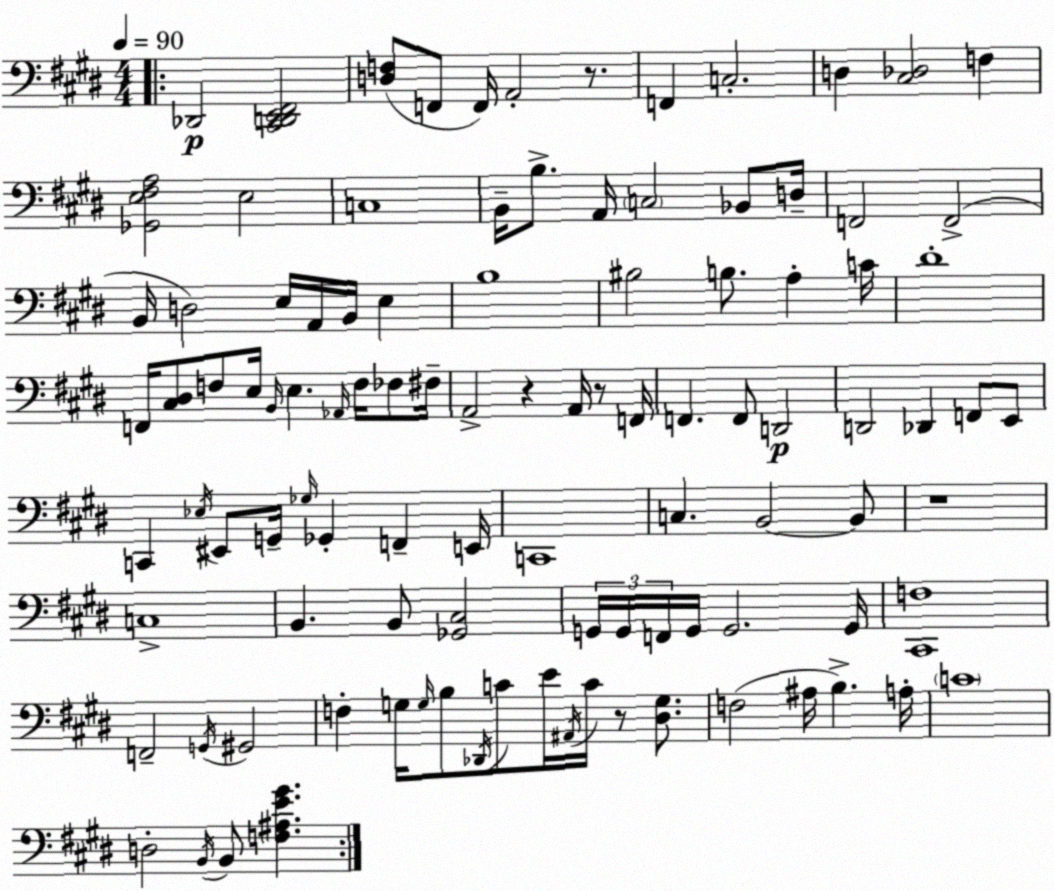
X:1
T:
M:4/4
L:1/8
Q:1/4=90
K:E clef=bass
|: !p!_D,,4 [C,,=D,,E,,F,,]4 | ([=D,=F,] =F,, =F,,/2) .A,,4 z3/2 | =F,,2 .=C,6 | =D,2 [C,_D,]4 =F,2 |
[_G,,E,F,A,]4 E,4 | =C,8 | !tenuto!B,,/2 !accent!B,3/2 A,,/2 =C,4 _B,, !tenuto!=D,/2 | =F,,4 (!accent!=F,,4 |
B,,/2 =D,4) E,/2 A,,/2 B,,/2 E,2 | B,8 | ^B,4 =B,3/2 .A,2 =C/2 | .D8 |
=F,,/2 [C,D,] =F, E,/2 {B,,/2} E,3 {_A,,/2} =F,/2 _F, !tenuto!^F,/2 | !accent!A,,4 z2 A,,/2 z =F,,/2 | =F,,3 =F,, !p!=D,,4 | =D,,4 _D,,2 =F,, E,, |
=C,,2 {/_E,/2} ^E,, !tenuto!=G,,/2 {_G,/2} ._G,,2 !tenuto!=F,,2 =E,,/2 | =C,,8 | =C,3 B,,4- B,, | z8 |
!accent!=C,8 | B,,3 B,, [_G,,C,]4 | (3=G,,/2 =G,,/2 =F,,/2 =G,,/2 =G,,6 =G,,/2 | [C,,=F,]8 |
!tenuto!=F,,4 {/=G,,/2} ^G,,4 | .=F,2 =G,/2 {=G,/2} B, {/_D,,/2} =C E/2 {/^A,,/2} =C/2 z [^D,=G,]3/2 | (=F,4 ^A,/2 !accent!B,3) .=A,/2 | =C8 |
.=D,4 {/B,,/2} B,, [=F,^A,EG]3 :|